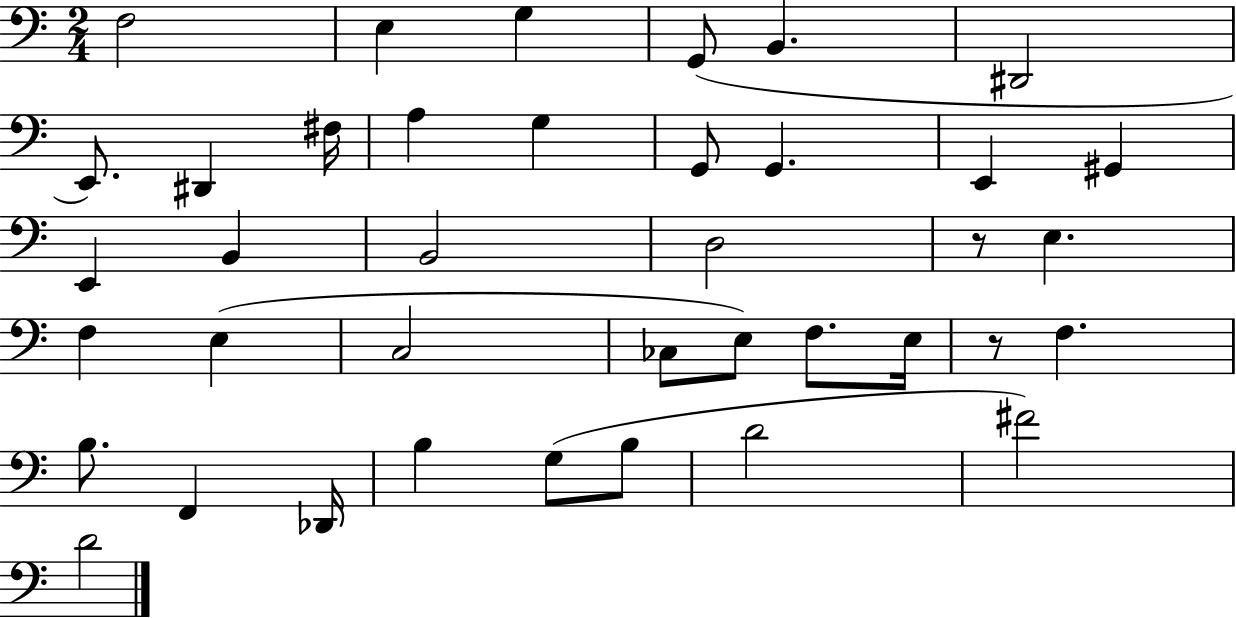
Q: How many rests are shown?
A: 2